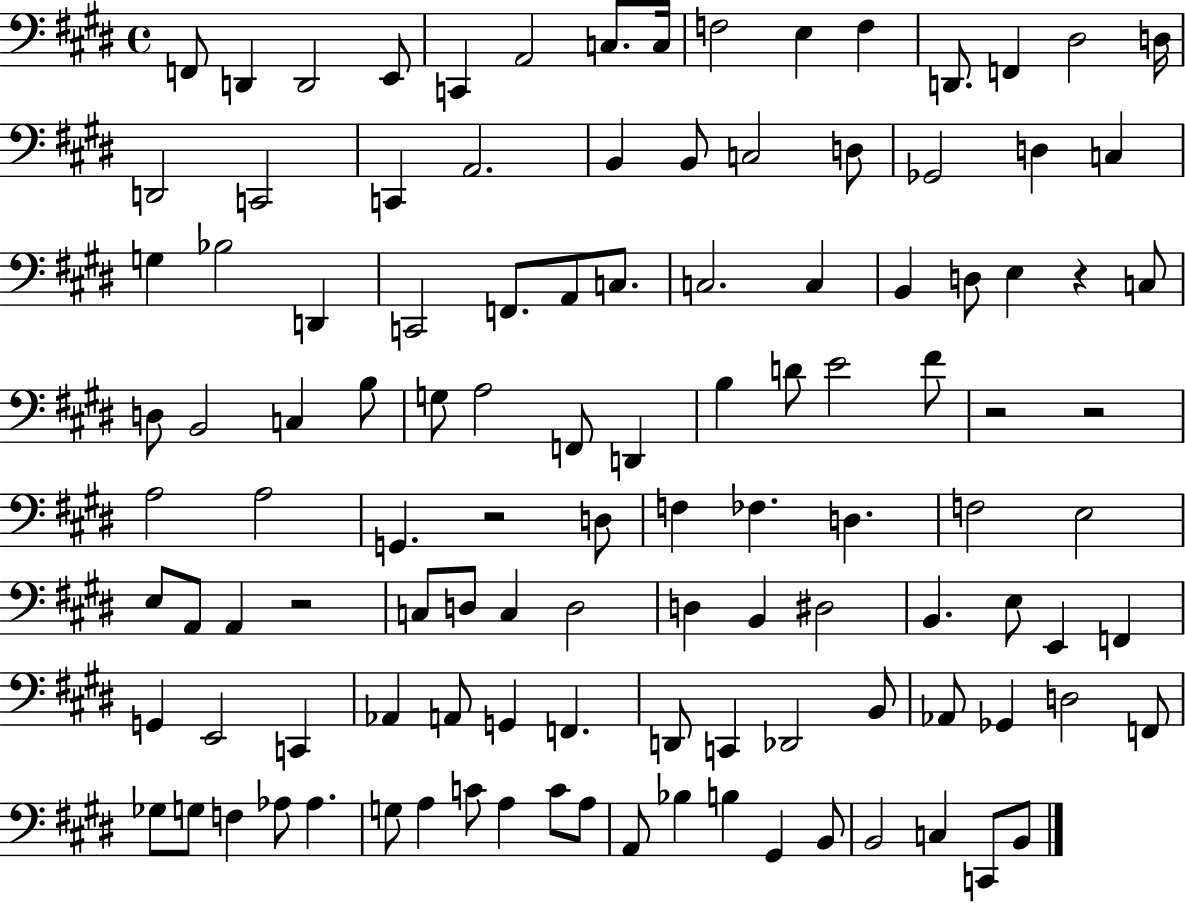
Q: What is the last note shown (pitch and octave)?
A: B2